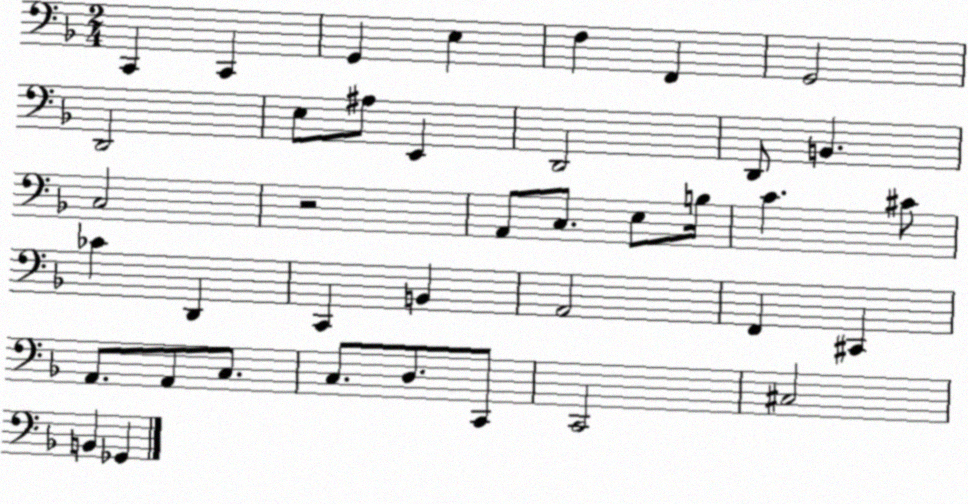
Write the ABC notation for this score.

X:1
T:
M:2/4
L:1/8
K:F clef=bass
C,,2 C,,2 | G,,2 E,2 | F,2 F,,2 | G,,4 |
D,,4 | E, ^A, E,,2 | D,,4 | D,, =B,,3 |
C,4 | z4 | A,, C,3/2 E, =B,/2 | C3 ^C |
_C2 D,,2 | C,,2 =B,,2 | A,,4 | F,,2 ^C,,2 |
A,,3/2 A,, C,3/2 | C,3/2 D,3/2 C,, | C,,4 | ^C,4 |
=B,,2 _G,,2 |]